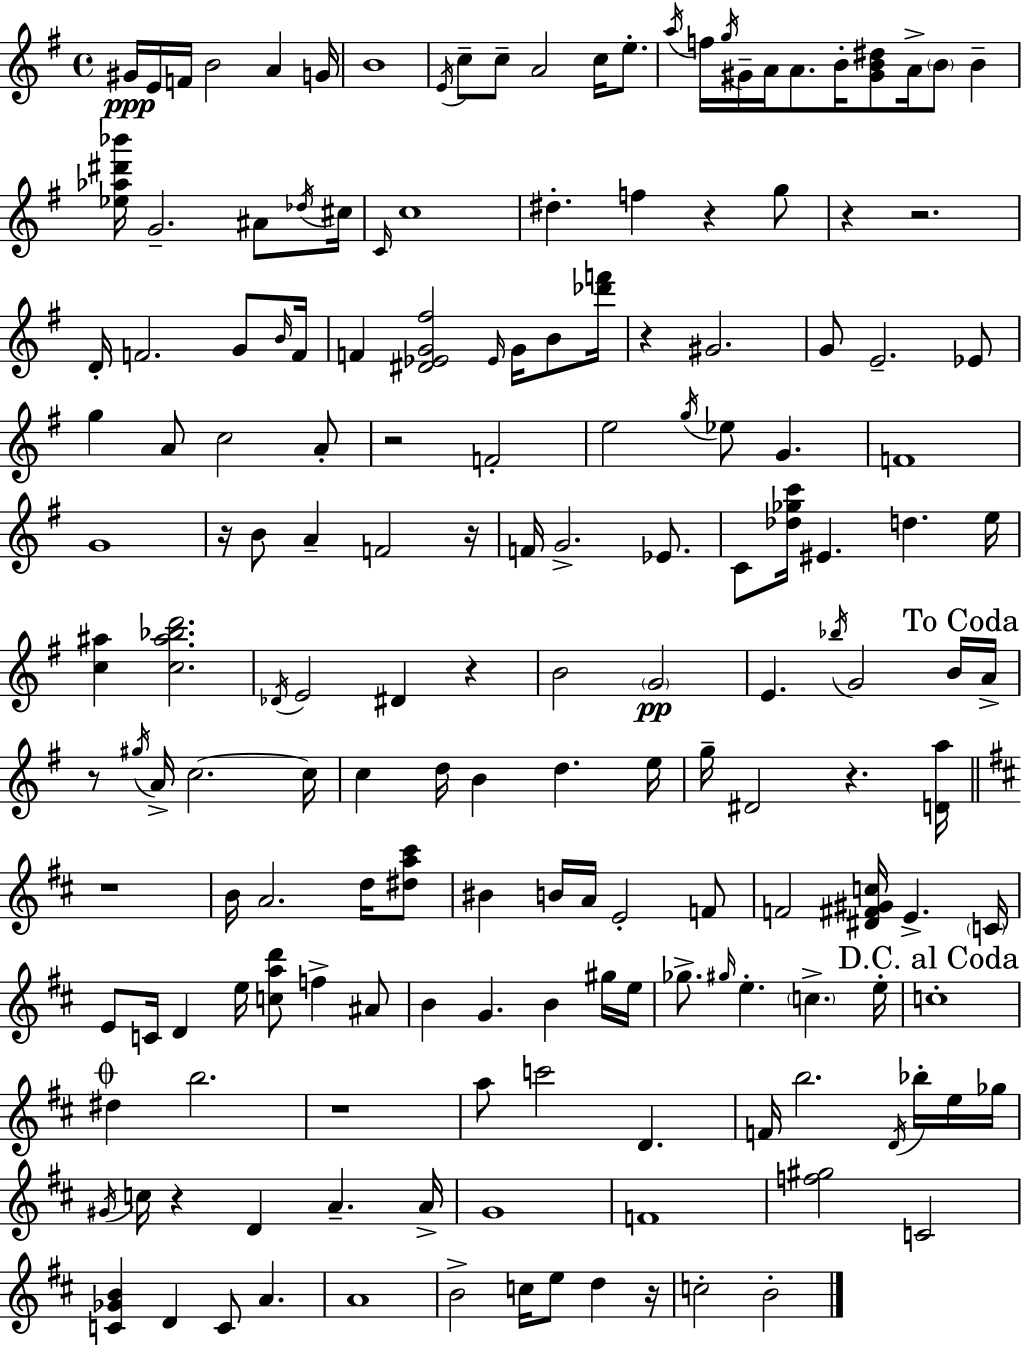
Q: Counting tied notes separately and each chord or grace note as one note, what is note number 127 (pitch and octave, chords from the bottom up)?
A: D#5